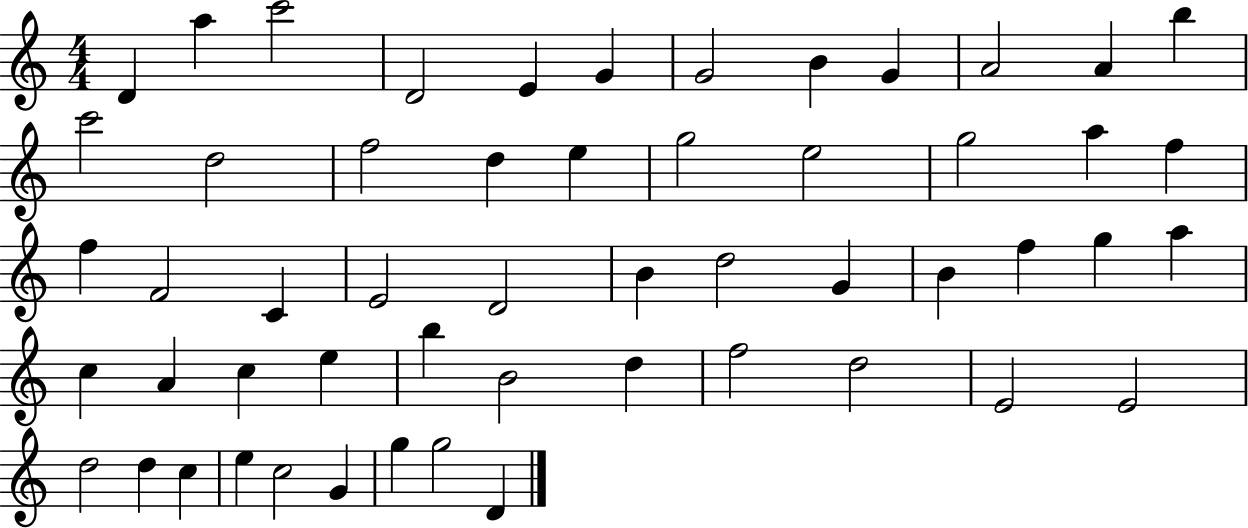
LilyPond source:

{
  \clef treble
  \numericTimeSignature
  \time 4/4
  \key c \major
  d'4 a''4 c'''2 | d'2 e'4 g'4 | g'2 b'4 g'4 | a'2 a'4 b''4 | \break c'''2 d''2 | f''2 d''4 e''4 | g''2 e''2 | g''2 a''4 f''4 | \break f''4 f'2 c'4 | e'2 d'2 | b'4 d''2 g'4 | b'4 f''4 g''4 a''4 | \break c''4 a'4 c''4 e''4 | b''4 b'2 d''4 | f''2 d''2 | e'2 e'2 | \break d''2 d''4 c''4 | e''4 c''2 g'4 | g''4 g''2 d'4 | \bar "|."
}